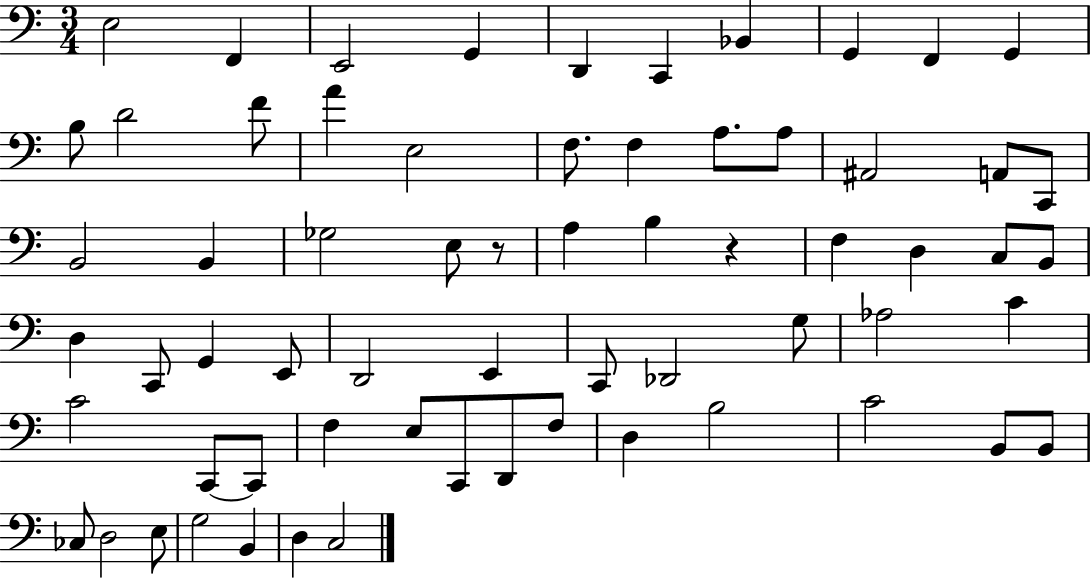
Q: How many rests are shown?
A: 2